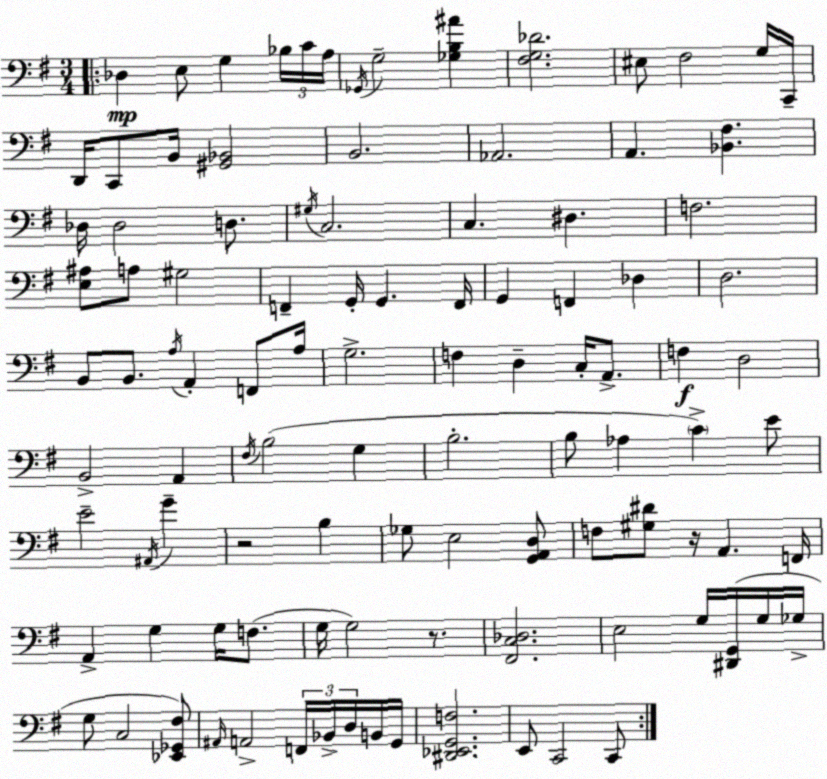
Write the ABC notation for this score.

X:1
T:
M:3/4
L:1/8
K:G clef=bass
|: !mp!_D,2 E, G,2 (3_B,/2 C/2 A,/2 | {/_G,,/2} !tenuto!=G,4 [_G,B,^A]2 | [F,G,_D]6 | ^E, F,4 G,/2 !tenuto!C,,/2 |
D,,/2 C,, B,,/2 [^G,,_B,,]4 | B,,6 | _A,,6 | A,,3 [_B,,F,]3 |
_D,/2 _D,4 =D,3/2 | {/^G,/2} C,6 | C,3 ^D,3 | =F,6 |
[E,^A,] =A, ^G,4 | !tenuto!=F,,2 .G,,/2 G,,3 =F,,/2 | G,,2 =F,,2 _D,2 | D,6 |
B,, B,,3/2 {/A,/2} .A,,2 =F,, A,/2 | !accent!G,6 | =F,2 !tenuto!D,2 .C,/2 !accent!A,,3/2 | !f!=F,2 D,4 |
!accent!B,,4 A,,2 | {/F,/2} (B,4 G,2 | .B,6 | B, _A,2 !accent!C2) E |
!tenuto!E4 {/^A,,/2} !tenuto!G2 | z4 B,2 | _G, E,4 [=G,,A,,D,] | =F, [^G,^D] z/2 A,,3 =F,,/2 |
!accent!A,,2 G,2 G,/2 (=F,3/2 | G,/2 G,4) z3/2 | [F,,C,_D,]6 | E,4 G,/2 ([^D,,G,,]/2 G,/2 !accent!_G,/2 |
G, C,4 [_E,,_G,,F,]) | {^A,,/2} !accent!=A,,4 (3=F,,/2 !accent!_B,,/2 D,/2 =B,,/2 G,,/2 | [^D,,_E,,G,,=F,]6 | E,, C,,4 C,, :|